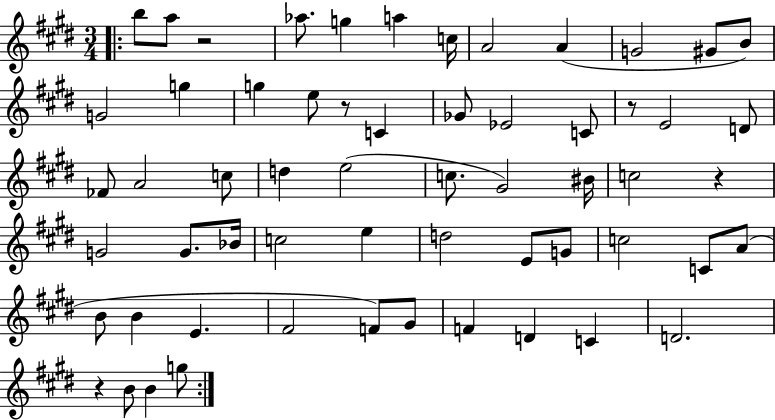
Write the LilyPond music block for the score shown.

{
  \clef treble
  \numericTimeSignature
  \time 3/4
  \key e \major
  \repeat volta 2 { \bar ".|:" b''8 a''8 r2 | aes''8. g''4 a''4 c''16 | a'2 a'4( | g'2 gis'8 b'8) | \break g'2 g''4 | g''4 e''8 r8 c'4 | ges'8 ees'2 c'8 | r8 e'2 d'8 | \break fes'8 a'2 c''8 | d''4 e''2( | c''8. gis'2) bis'16 | c''2 r4 | \break g'2 g'8. bes'16 | c''2 e''4 | d''2 e'8 g'8 | c''2 c'8 a'8( | \break b'8 b'4 e'4. | fis'2 f'8) gis'8 | f'4 d'4 c'4 | d'2. | \break r4 b'8 b'4 g''8 | }
}